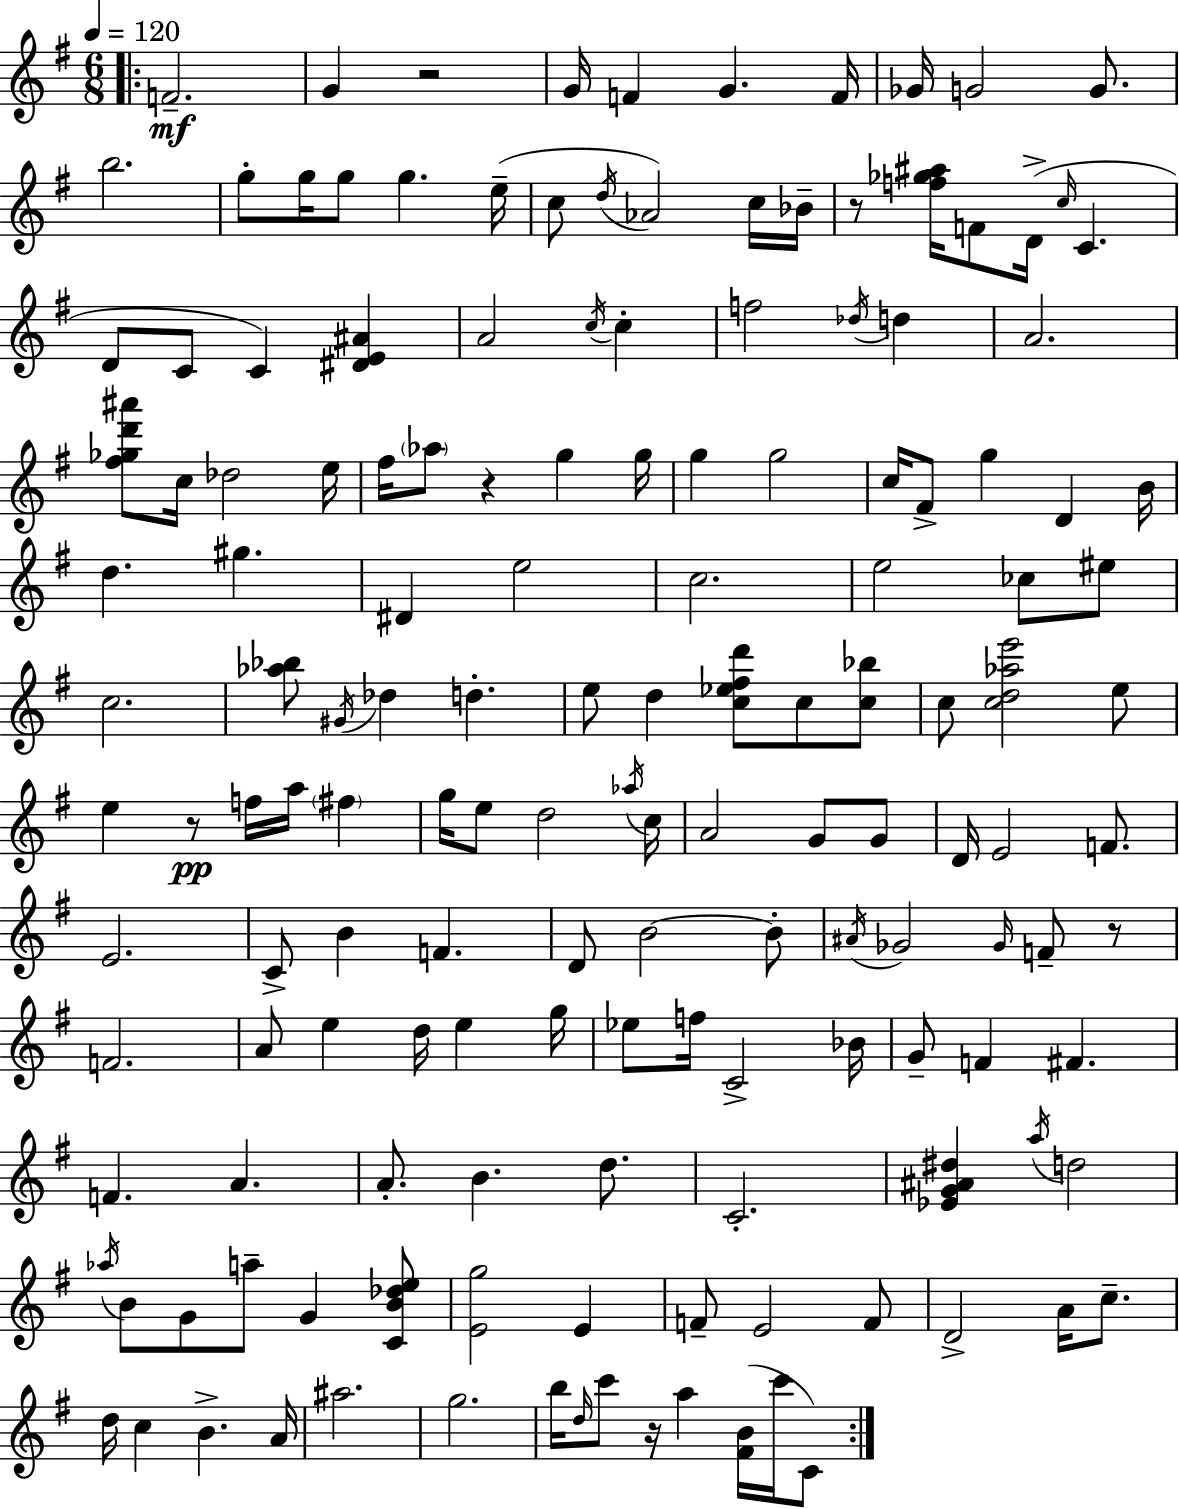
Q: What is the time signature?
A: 6/8